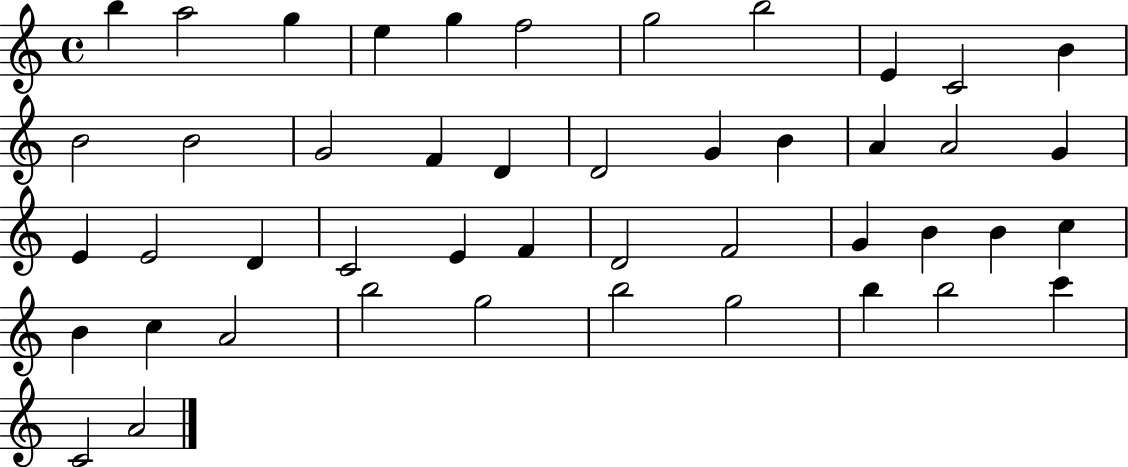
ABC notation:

X:1
T:
M:C
L:1/8
K:C
b2 a4 g2 | e2 g2 f4 | g4 b4 | E2 C4 B2 |
B4 B4 | G4 F2 D2 | D4 G2 B2 | A2 A4 G2 |
E2 E4 D2 | C4 E2 F2 | D4 F4 | G2 B2 B2 c2 |
B2 c2 A4 | b4 g4 | b4 g4 | b2 b4 c'2 |
C4 A4 |]